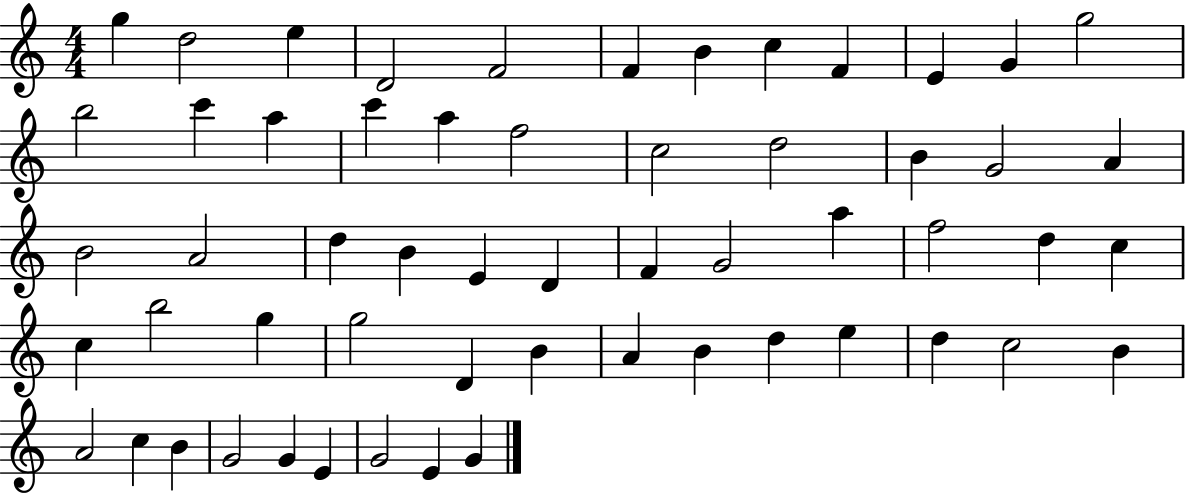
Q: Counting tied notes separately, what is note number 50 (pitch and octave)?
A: C5